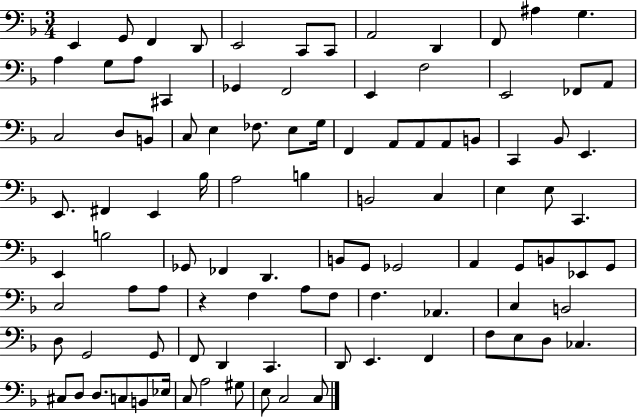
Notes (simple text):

E2/q G2/e F2/q D2/e E2/h C2/e C2/e A2/h D2/q F2/e A#3/q G3/q. A3/q G3/e A3/e C#2/q Gb2/q F2/h E2/q F3/h E2/h Fb2/e A2/e C3/h D3/e B2/e C3/e E3/q Fb3/e. E3/e G3/s F2/q A2/e A2/e A2/e B2/e C2/q Bb2/e E2/q. E2/e. F#2/q E2/q Bb3/s A3/h B3/q B2/h C3/q E3/q E3/e C2/q. E2/q B3/h Gb2/e Fb2/q D2/q. B2/e G2/e Gb2/h A2/q G2/e B2/e Eb2/e G2/e C3/h A3/e A3/e R/q F3/q A3/e F3/e F3/q. Ab2/q. C3/q B2/h D3/e G2/h G2/e F2/e D2/q C2/q. D2/e E2/q. F2/q F3/e E3/e D3/e Cb3/q. C#3/e D3/e D3/e. C3/e B2/e Eb3/s C3/e A3/h G#3/e E3/e C3/h C3/e